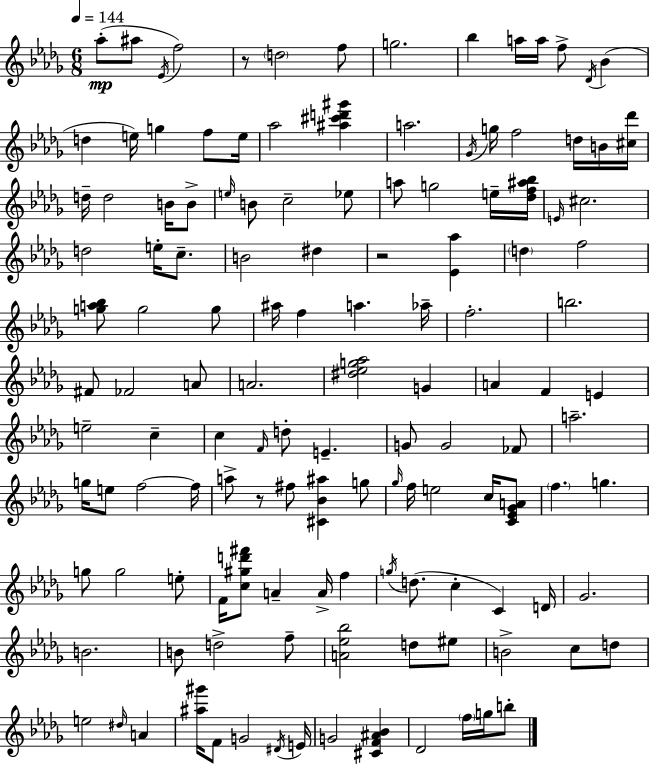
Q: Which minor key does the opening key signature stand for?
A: Bb minor